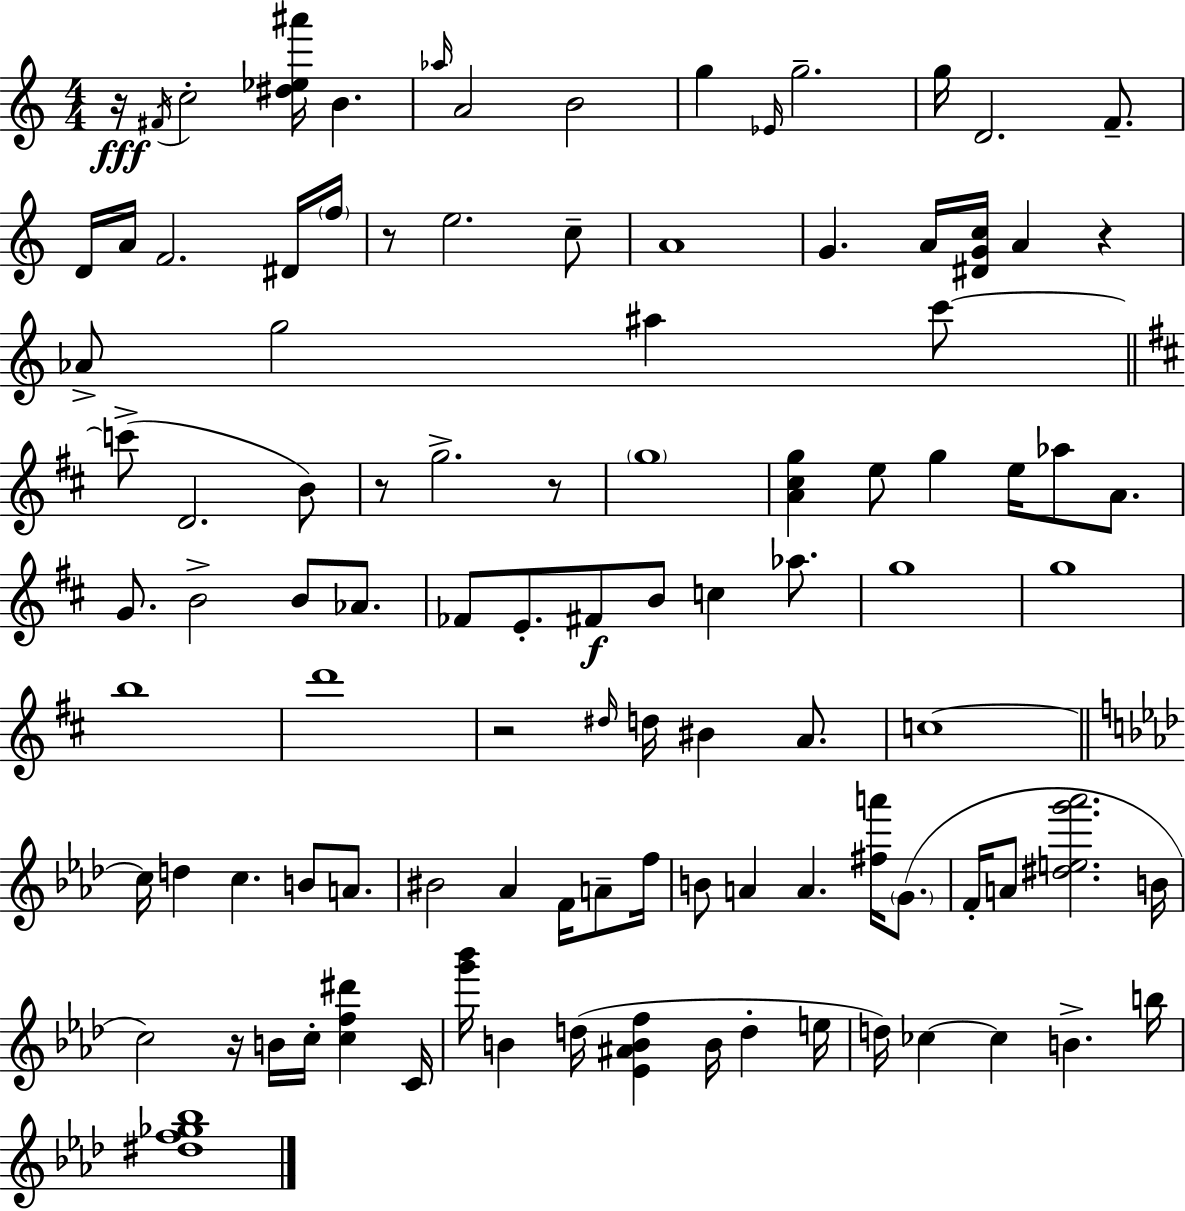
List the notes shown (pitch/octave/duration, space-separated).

R/s {F#4/s} C5/h [D#5,Eb5,A#6]/s B4/q. {Ab5/s} A4/h B4/h G5/q {Eb4/s} G5/h. G5/s D4/h. F4/e. D4/s A4/s F4/h. D#4/s F5/s R/e E5/h. C5/e A4/w G4/q. A4/s [D#4,G4,C5]/s A4/q R/q Ab4/e G5/h A#5/q C6/e C6/e D4/h. B4/e R/e G5/h. R/e G5/w [A4,C#5,G5]/q E5/e G5/q E5/s Ab5/e A4/e. G4/e. B4/h B4/e Ab4/e. Fb4/e E4/e. F#4/e B4/e C5/q Ab5/e. G5/w G5/w B5/w D6/w R/h {D#5/s} D5/s B#4/q A4/e. C5/w C5/s D5/q C5/q. B4/e A4/e. B#4/h Ab4/q F4/s A4/e F5/s B4/e A4/q A4/q. [F#5,A6]/s G4/e. F4/s A4/e [D#5,E5,G6,Ab6]/h. B4/s C5/h R/s B4/s C5/s [C5,F5,D#6]/q C4/s [G6,Bb6]/s B4/q D5/s [Eb4,A#4,B4,F5]/q B4/s D5/q E5/s D5/s Cb5/q Cb5/q B4/q. B5/s [D#5,F5,Gb5,Bb5]/w